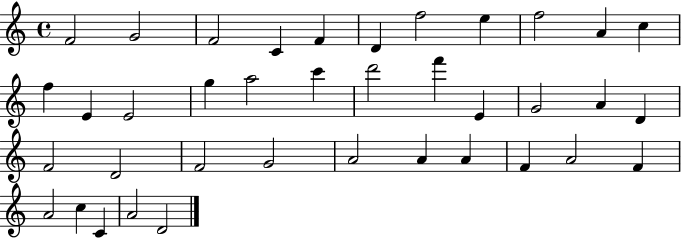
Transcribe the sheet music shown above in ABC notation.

X:1
T:
M:C
L:1/8
K:C
F4 G4 | F4 C2 F2 | D2 f4 e2 | f4 A2 c2 |
f2 E2 E4 | g2 a4 c'2 | d'4 f'2 E2 | G4 A2 D2 |
F4 D4 | F4 G4 | A4 A2 A2 | F2 A4 F2 |
A4 c2 C2 | A4 D4 |]